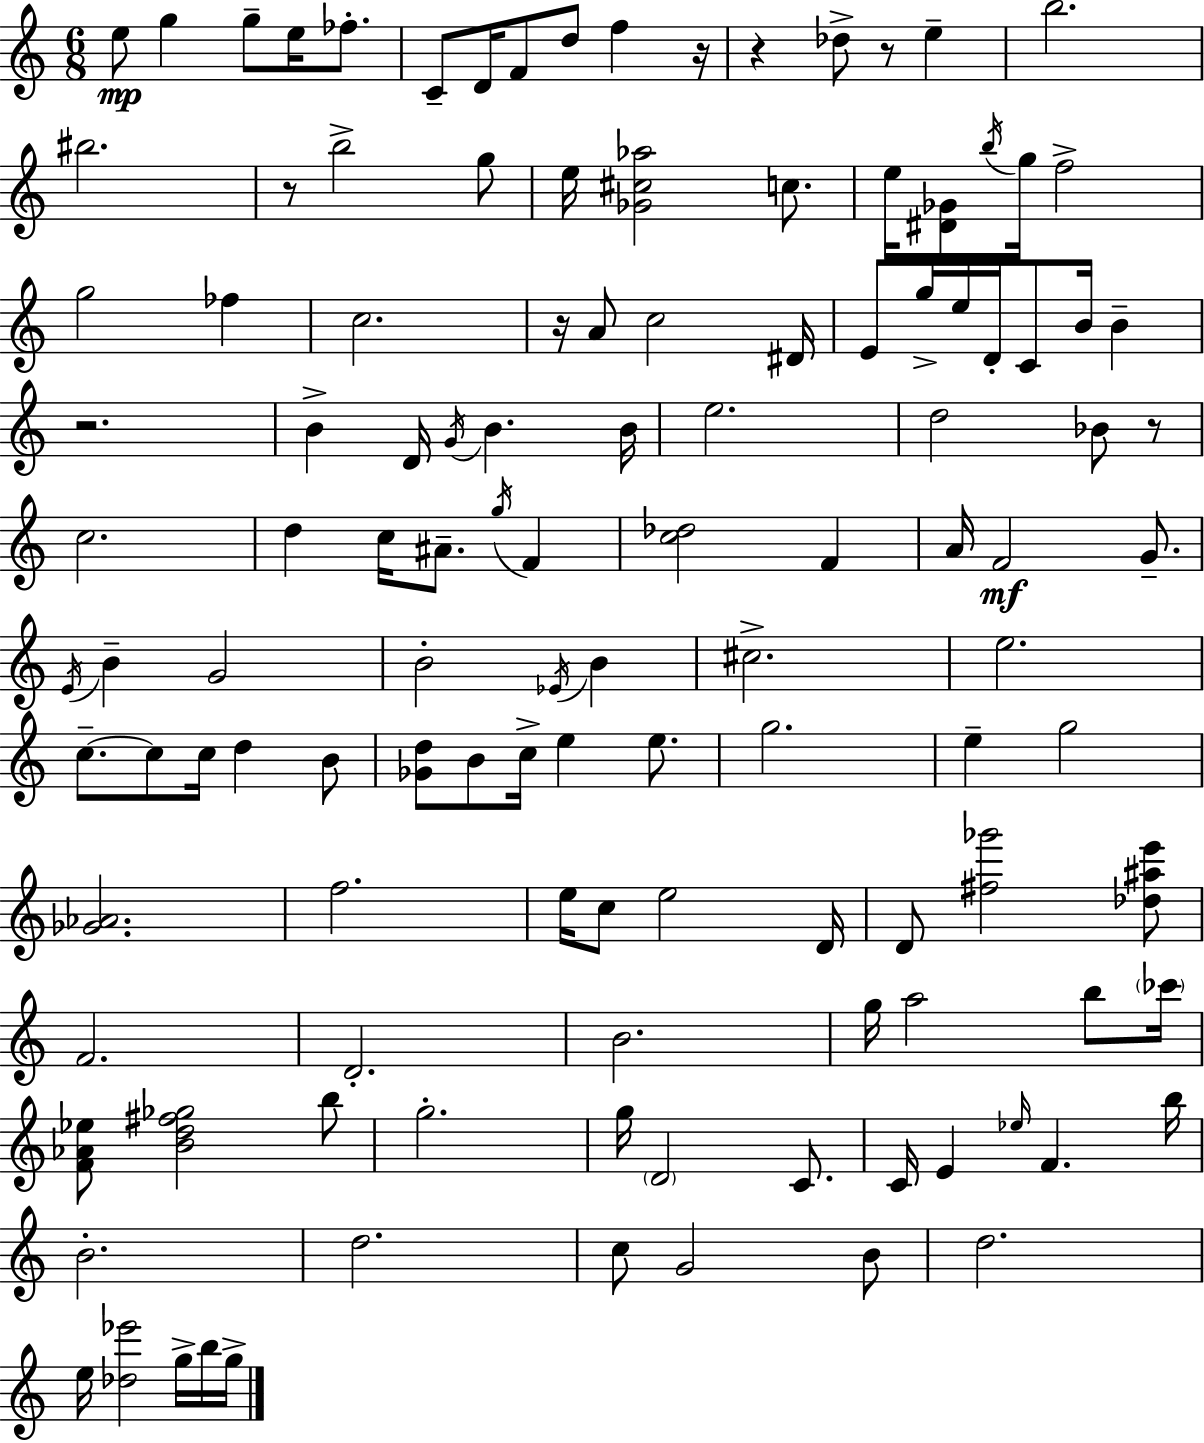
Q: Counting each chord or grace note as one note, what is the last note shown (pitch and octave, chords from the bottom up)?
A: G5